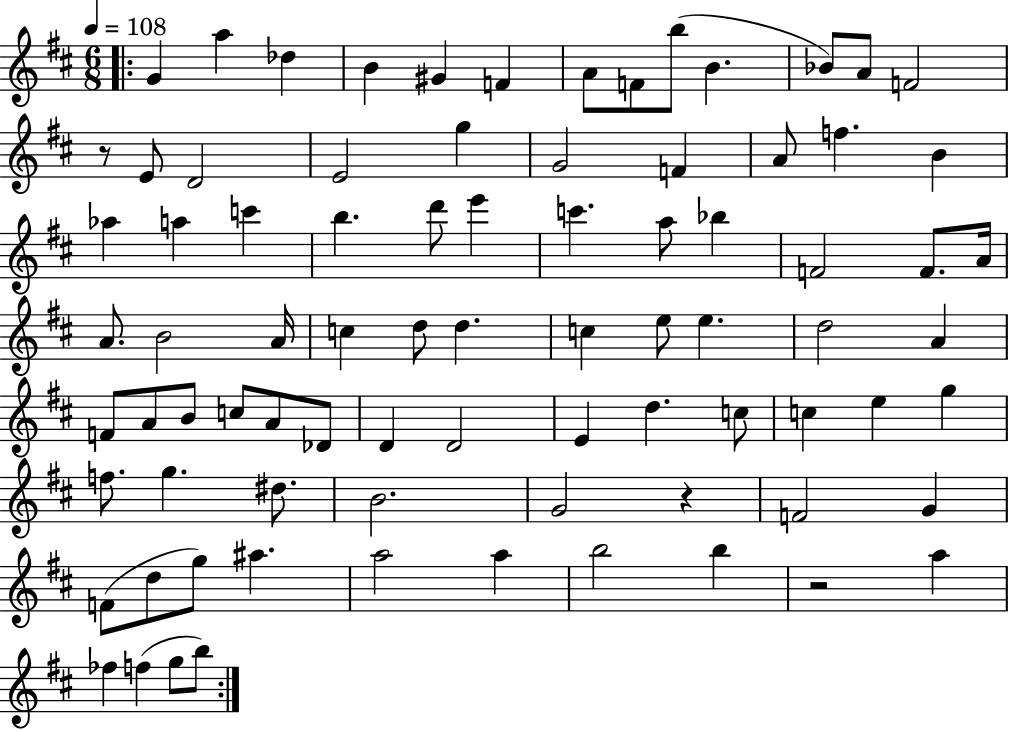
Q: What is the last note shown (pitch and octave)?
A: B5